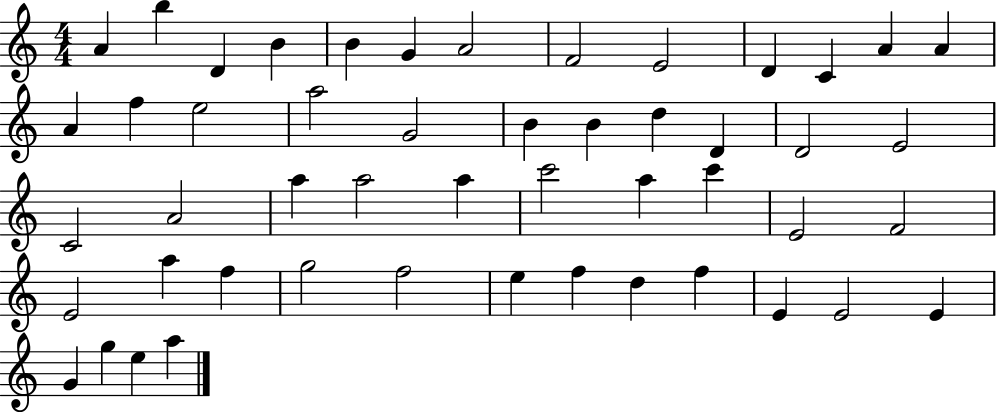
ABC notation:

X:1
T:
M:4/4
L:1/8
K:C
A2 b2 D2 B2 | B2 G2 A4 | F4 E4 | D2 C2 A2 A2 |
A2 f2 e4 | a4 G4 | B2 B2 d2 D2 | D4 E4 |
C4 A4 | a2 a4 a2 | c'4 a2 c'2 | E4 F4 |
E4 a2 f2 | g4 f4 | e2 f2 d2 f2 | E2 E4 E2 |
G2 g2 e2 a2 |]